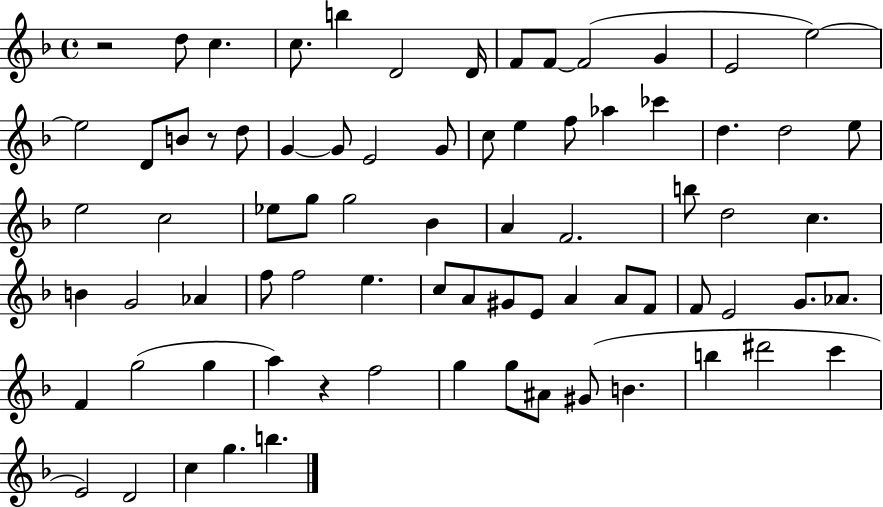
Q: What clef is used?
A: treble